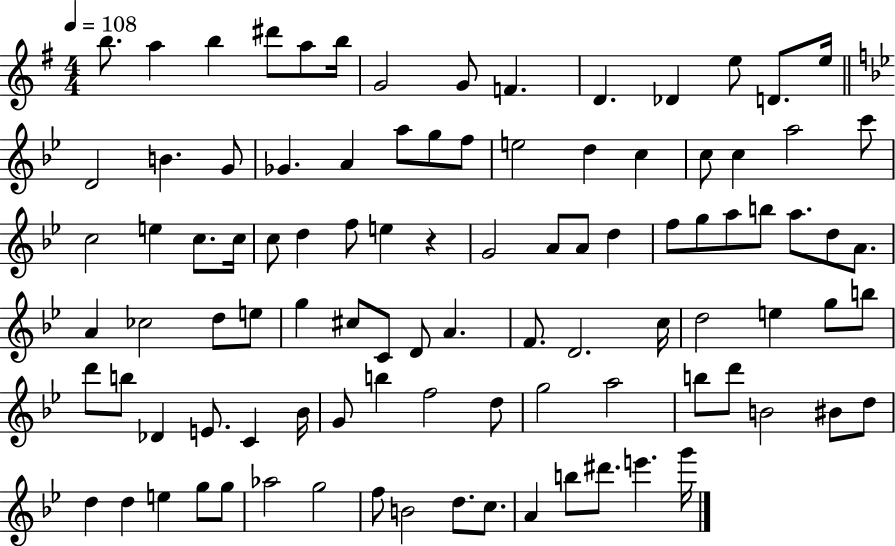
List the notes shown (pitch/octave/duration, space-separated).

B5/e. A5/q B5/q D#6/e A5/e B5/s G4/h G4/e F4/q. D4/q. Db4/q E5/e D4/e. E5/s D4/h B4/q. G4/e Gb4/q. A4/q A5/e G5/e F5/e E5/h D5/q C5/q C5/e C5/q A5/h C6/e C5/h E5/q C5/e. C5/s C5/e D5/q F5/e E5/q R/q G4/h A4/e A4/e D5/q F5/e G5/e A5/e B5/e A5/e. D5/e A4/e. A4/q Cb5/h D5/e E5/e G5/q C#5/e C4/e D4/e A4/q. F4/e. D4/h. C5/s D5/h E5/q G5/e B5/e D6/e B5/e Db4/q E4/e. C4/q Bb4/s G4/e B5/q F5/h D5/e G5/h A5/h B5/e D6/e B4/h B#4/e D5/e D5/q D5/q E5/q G5/e G5/e Ab5/h G5/h F5/e B4/h D5/e. C5/e. A4/q B5/e D#6/e. E6/q. G6/s